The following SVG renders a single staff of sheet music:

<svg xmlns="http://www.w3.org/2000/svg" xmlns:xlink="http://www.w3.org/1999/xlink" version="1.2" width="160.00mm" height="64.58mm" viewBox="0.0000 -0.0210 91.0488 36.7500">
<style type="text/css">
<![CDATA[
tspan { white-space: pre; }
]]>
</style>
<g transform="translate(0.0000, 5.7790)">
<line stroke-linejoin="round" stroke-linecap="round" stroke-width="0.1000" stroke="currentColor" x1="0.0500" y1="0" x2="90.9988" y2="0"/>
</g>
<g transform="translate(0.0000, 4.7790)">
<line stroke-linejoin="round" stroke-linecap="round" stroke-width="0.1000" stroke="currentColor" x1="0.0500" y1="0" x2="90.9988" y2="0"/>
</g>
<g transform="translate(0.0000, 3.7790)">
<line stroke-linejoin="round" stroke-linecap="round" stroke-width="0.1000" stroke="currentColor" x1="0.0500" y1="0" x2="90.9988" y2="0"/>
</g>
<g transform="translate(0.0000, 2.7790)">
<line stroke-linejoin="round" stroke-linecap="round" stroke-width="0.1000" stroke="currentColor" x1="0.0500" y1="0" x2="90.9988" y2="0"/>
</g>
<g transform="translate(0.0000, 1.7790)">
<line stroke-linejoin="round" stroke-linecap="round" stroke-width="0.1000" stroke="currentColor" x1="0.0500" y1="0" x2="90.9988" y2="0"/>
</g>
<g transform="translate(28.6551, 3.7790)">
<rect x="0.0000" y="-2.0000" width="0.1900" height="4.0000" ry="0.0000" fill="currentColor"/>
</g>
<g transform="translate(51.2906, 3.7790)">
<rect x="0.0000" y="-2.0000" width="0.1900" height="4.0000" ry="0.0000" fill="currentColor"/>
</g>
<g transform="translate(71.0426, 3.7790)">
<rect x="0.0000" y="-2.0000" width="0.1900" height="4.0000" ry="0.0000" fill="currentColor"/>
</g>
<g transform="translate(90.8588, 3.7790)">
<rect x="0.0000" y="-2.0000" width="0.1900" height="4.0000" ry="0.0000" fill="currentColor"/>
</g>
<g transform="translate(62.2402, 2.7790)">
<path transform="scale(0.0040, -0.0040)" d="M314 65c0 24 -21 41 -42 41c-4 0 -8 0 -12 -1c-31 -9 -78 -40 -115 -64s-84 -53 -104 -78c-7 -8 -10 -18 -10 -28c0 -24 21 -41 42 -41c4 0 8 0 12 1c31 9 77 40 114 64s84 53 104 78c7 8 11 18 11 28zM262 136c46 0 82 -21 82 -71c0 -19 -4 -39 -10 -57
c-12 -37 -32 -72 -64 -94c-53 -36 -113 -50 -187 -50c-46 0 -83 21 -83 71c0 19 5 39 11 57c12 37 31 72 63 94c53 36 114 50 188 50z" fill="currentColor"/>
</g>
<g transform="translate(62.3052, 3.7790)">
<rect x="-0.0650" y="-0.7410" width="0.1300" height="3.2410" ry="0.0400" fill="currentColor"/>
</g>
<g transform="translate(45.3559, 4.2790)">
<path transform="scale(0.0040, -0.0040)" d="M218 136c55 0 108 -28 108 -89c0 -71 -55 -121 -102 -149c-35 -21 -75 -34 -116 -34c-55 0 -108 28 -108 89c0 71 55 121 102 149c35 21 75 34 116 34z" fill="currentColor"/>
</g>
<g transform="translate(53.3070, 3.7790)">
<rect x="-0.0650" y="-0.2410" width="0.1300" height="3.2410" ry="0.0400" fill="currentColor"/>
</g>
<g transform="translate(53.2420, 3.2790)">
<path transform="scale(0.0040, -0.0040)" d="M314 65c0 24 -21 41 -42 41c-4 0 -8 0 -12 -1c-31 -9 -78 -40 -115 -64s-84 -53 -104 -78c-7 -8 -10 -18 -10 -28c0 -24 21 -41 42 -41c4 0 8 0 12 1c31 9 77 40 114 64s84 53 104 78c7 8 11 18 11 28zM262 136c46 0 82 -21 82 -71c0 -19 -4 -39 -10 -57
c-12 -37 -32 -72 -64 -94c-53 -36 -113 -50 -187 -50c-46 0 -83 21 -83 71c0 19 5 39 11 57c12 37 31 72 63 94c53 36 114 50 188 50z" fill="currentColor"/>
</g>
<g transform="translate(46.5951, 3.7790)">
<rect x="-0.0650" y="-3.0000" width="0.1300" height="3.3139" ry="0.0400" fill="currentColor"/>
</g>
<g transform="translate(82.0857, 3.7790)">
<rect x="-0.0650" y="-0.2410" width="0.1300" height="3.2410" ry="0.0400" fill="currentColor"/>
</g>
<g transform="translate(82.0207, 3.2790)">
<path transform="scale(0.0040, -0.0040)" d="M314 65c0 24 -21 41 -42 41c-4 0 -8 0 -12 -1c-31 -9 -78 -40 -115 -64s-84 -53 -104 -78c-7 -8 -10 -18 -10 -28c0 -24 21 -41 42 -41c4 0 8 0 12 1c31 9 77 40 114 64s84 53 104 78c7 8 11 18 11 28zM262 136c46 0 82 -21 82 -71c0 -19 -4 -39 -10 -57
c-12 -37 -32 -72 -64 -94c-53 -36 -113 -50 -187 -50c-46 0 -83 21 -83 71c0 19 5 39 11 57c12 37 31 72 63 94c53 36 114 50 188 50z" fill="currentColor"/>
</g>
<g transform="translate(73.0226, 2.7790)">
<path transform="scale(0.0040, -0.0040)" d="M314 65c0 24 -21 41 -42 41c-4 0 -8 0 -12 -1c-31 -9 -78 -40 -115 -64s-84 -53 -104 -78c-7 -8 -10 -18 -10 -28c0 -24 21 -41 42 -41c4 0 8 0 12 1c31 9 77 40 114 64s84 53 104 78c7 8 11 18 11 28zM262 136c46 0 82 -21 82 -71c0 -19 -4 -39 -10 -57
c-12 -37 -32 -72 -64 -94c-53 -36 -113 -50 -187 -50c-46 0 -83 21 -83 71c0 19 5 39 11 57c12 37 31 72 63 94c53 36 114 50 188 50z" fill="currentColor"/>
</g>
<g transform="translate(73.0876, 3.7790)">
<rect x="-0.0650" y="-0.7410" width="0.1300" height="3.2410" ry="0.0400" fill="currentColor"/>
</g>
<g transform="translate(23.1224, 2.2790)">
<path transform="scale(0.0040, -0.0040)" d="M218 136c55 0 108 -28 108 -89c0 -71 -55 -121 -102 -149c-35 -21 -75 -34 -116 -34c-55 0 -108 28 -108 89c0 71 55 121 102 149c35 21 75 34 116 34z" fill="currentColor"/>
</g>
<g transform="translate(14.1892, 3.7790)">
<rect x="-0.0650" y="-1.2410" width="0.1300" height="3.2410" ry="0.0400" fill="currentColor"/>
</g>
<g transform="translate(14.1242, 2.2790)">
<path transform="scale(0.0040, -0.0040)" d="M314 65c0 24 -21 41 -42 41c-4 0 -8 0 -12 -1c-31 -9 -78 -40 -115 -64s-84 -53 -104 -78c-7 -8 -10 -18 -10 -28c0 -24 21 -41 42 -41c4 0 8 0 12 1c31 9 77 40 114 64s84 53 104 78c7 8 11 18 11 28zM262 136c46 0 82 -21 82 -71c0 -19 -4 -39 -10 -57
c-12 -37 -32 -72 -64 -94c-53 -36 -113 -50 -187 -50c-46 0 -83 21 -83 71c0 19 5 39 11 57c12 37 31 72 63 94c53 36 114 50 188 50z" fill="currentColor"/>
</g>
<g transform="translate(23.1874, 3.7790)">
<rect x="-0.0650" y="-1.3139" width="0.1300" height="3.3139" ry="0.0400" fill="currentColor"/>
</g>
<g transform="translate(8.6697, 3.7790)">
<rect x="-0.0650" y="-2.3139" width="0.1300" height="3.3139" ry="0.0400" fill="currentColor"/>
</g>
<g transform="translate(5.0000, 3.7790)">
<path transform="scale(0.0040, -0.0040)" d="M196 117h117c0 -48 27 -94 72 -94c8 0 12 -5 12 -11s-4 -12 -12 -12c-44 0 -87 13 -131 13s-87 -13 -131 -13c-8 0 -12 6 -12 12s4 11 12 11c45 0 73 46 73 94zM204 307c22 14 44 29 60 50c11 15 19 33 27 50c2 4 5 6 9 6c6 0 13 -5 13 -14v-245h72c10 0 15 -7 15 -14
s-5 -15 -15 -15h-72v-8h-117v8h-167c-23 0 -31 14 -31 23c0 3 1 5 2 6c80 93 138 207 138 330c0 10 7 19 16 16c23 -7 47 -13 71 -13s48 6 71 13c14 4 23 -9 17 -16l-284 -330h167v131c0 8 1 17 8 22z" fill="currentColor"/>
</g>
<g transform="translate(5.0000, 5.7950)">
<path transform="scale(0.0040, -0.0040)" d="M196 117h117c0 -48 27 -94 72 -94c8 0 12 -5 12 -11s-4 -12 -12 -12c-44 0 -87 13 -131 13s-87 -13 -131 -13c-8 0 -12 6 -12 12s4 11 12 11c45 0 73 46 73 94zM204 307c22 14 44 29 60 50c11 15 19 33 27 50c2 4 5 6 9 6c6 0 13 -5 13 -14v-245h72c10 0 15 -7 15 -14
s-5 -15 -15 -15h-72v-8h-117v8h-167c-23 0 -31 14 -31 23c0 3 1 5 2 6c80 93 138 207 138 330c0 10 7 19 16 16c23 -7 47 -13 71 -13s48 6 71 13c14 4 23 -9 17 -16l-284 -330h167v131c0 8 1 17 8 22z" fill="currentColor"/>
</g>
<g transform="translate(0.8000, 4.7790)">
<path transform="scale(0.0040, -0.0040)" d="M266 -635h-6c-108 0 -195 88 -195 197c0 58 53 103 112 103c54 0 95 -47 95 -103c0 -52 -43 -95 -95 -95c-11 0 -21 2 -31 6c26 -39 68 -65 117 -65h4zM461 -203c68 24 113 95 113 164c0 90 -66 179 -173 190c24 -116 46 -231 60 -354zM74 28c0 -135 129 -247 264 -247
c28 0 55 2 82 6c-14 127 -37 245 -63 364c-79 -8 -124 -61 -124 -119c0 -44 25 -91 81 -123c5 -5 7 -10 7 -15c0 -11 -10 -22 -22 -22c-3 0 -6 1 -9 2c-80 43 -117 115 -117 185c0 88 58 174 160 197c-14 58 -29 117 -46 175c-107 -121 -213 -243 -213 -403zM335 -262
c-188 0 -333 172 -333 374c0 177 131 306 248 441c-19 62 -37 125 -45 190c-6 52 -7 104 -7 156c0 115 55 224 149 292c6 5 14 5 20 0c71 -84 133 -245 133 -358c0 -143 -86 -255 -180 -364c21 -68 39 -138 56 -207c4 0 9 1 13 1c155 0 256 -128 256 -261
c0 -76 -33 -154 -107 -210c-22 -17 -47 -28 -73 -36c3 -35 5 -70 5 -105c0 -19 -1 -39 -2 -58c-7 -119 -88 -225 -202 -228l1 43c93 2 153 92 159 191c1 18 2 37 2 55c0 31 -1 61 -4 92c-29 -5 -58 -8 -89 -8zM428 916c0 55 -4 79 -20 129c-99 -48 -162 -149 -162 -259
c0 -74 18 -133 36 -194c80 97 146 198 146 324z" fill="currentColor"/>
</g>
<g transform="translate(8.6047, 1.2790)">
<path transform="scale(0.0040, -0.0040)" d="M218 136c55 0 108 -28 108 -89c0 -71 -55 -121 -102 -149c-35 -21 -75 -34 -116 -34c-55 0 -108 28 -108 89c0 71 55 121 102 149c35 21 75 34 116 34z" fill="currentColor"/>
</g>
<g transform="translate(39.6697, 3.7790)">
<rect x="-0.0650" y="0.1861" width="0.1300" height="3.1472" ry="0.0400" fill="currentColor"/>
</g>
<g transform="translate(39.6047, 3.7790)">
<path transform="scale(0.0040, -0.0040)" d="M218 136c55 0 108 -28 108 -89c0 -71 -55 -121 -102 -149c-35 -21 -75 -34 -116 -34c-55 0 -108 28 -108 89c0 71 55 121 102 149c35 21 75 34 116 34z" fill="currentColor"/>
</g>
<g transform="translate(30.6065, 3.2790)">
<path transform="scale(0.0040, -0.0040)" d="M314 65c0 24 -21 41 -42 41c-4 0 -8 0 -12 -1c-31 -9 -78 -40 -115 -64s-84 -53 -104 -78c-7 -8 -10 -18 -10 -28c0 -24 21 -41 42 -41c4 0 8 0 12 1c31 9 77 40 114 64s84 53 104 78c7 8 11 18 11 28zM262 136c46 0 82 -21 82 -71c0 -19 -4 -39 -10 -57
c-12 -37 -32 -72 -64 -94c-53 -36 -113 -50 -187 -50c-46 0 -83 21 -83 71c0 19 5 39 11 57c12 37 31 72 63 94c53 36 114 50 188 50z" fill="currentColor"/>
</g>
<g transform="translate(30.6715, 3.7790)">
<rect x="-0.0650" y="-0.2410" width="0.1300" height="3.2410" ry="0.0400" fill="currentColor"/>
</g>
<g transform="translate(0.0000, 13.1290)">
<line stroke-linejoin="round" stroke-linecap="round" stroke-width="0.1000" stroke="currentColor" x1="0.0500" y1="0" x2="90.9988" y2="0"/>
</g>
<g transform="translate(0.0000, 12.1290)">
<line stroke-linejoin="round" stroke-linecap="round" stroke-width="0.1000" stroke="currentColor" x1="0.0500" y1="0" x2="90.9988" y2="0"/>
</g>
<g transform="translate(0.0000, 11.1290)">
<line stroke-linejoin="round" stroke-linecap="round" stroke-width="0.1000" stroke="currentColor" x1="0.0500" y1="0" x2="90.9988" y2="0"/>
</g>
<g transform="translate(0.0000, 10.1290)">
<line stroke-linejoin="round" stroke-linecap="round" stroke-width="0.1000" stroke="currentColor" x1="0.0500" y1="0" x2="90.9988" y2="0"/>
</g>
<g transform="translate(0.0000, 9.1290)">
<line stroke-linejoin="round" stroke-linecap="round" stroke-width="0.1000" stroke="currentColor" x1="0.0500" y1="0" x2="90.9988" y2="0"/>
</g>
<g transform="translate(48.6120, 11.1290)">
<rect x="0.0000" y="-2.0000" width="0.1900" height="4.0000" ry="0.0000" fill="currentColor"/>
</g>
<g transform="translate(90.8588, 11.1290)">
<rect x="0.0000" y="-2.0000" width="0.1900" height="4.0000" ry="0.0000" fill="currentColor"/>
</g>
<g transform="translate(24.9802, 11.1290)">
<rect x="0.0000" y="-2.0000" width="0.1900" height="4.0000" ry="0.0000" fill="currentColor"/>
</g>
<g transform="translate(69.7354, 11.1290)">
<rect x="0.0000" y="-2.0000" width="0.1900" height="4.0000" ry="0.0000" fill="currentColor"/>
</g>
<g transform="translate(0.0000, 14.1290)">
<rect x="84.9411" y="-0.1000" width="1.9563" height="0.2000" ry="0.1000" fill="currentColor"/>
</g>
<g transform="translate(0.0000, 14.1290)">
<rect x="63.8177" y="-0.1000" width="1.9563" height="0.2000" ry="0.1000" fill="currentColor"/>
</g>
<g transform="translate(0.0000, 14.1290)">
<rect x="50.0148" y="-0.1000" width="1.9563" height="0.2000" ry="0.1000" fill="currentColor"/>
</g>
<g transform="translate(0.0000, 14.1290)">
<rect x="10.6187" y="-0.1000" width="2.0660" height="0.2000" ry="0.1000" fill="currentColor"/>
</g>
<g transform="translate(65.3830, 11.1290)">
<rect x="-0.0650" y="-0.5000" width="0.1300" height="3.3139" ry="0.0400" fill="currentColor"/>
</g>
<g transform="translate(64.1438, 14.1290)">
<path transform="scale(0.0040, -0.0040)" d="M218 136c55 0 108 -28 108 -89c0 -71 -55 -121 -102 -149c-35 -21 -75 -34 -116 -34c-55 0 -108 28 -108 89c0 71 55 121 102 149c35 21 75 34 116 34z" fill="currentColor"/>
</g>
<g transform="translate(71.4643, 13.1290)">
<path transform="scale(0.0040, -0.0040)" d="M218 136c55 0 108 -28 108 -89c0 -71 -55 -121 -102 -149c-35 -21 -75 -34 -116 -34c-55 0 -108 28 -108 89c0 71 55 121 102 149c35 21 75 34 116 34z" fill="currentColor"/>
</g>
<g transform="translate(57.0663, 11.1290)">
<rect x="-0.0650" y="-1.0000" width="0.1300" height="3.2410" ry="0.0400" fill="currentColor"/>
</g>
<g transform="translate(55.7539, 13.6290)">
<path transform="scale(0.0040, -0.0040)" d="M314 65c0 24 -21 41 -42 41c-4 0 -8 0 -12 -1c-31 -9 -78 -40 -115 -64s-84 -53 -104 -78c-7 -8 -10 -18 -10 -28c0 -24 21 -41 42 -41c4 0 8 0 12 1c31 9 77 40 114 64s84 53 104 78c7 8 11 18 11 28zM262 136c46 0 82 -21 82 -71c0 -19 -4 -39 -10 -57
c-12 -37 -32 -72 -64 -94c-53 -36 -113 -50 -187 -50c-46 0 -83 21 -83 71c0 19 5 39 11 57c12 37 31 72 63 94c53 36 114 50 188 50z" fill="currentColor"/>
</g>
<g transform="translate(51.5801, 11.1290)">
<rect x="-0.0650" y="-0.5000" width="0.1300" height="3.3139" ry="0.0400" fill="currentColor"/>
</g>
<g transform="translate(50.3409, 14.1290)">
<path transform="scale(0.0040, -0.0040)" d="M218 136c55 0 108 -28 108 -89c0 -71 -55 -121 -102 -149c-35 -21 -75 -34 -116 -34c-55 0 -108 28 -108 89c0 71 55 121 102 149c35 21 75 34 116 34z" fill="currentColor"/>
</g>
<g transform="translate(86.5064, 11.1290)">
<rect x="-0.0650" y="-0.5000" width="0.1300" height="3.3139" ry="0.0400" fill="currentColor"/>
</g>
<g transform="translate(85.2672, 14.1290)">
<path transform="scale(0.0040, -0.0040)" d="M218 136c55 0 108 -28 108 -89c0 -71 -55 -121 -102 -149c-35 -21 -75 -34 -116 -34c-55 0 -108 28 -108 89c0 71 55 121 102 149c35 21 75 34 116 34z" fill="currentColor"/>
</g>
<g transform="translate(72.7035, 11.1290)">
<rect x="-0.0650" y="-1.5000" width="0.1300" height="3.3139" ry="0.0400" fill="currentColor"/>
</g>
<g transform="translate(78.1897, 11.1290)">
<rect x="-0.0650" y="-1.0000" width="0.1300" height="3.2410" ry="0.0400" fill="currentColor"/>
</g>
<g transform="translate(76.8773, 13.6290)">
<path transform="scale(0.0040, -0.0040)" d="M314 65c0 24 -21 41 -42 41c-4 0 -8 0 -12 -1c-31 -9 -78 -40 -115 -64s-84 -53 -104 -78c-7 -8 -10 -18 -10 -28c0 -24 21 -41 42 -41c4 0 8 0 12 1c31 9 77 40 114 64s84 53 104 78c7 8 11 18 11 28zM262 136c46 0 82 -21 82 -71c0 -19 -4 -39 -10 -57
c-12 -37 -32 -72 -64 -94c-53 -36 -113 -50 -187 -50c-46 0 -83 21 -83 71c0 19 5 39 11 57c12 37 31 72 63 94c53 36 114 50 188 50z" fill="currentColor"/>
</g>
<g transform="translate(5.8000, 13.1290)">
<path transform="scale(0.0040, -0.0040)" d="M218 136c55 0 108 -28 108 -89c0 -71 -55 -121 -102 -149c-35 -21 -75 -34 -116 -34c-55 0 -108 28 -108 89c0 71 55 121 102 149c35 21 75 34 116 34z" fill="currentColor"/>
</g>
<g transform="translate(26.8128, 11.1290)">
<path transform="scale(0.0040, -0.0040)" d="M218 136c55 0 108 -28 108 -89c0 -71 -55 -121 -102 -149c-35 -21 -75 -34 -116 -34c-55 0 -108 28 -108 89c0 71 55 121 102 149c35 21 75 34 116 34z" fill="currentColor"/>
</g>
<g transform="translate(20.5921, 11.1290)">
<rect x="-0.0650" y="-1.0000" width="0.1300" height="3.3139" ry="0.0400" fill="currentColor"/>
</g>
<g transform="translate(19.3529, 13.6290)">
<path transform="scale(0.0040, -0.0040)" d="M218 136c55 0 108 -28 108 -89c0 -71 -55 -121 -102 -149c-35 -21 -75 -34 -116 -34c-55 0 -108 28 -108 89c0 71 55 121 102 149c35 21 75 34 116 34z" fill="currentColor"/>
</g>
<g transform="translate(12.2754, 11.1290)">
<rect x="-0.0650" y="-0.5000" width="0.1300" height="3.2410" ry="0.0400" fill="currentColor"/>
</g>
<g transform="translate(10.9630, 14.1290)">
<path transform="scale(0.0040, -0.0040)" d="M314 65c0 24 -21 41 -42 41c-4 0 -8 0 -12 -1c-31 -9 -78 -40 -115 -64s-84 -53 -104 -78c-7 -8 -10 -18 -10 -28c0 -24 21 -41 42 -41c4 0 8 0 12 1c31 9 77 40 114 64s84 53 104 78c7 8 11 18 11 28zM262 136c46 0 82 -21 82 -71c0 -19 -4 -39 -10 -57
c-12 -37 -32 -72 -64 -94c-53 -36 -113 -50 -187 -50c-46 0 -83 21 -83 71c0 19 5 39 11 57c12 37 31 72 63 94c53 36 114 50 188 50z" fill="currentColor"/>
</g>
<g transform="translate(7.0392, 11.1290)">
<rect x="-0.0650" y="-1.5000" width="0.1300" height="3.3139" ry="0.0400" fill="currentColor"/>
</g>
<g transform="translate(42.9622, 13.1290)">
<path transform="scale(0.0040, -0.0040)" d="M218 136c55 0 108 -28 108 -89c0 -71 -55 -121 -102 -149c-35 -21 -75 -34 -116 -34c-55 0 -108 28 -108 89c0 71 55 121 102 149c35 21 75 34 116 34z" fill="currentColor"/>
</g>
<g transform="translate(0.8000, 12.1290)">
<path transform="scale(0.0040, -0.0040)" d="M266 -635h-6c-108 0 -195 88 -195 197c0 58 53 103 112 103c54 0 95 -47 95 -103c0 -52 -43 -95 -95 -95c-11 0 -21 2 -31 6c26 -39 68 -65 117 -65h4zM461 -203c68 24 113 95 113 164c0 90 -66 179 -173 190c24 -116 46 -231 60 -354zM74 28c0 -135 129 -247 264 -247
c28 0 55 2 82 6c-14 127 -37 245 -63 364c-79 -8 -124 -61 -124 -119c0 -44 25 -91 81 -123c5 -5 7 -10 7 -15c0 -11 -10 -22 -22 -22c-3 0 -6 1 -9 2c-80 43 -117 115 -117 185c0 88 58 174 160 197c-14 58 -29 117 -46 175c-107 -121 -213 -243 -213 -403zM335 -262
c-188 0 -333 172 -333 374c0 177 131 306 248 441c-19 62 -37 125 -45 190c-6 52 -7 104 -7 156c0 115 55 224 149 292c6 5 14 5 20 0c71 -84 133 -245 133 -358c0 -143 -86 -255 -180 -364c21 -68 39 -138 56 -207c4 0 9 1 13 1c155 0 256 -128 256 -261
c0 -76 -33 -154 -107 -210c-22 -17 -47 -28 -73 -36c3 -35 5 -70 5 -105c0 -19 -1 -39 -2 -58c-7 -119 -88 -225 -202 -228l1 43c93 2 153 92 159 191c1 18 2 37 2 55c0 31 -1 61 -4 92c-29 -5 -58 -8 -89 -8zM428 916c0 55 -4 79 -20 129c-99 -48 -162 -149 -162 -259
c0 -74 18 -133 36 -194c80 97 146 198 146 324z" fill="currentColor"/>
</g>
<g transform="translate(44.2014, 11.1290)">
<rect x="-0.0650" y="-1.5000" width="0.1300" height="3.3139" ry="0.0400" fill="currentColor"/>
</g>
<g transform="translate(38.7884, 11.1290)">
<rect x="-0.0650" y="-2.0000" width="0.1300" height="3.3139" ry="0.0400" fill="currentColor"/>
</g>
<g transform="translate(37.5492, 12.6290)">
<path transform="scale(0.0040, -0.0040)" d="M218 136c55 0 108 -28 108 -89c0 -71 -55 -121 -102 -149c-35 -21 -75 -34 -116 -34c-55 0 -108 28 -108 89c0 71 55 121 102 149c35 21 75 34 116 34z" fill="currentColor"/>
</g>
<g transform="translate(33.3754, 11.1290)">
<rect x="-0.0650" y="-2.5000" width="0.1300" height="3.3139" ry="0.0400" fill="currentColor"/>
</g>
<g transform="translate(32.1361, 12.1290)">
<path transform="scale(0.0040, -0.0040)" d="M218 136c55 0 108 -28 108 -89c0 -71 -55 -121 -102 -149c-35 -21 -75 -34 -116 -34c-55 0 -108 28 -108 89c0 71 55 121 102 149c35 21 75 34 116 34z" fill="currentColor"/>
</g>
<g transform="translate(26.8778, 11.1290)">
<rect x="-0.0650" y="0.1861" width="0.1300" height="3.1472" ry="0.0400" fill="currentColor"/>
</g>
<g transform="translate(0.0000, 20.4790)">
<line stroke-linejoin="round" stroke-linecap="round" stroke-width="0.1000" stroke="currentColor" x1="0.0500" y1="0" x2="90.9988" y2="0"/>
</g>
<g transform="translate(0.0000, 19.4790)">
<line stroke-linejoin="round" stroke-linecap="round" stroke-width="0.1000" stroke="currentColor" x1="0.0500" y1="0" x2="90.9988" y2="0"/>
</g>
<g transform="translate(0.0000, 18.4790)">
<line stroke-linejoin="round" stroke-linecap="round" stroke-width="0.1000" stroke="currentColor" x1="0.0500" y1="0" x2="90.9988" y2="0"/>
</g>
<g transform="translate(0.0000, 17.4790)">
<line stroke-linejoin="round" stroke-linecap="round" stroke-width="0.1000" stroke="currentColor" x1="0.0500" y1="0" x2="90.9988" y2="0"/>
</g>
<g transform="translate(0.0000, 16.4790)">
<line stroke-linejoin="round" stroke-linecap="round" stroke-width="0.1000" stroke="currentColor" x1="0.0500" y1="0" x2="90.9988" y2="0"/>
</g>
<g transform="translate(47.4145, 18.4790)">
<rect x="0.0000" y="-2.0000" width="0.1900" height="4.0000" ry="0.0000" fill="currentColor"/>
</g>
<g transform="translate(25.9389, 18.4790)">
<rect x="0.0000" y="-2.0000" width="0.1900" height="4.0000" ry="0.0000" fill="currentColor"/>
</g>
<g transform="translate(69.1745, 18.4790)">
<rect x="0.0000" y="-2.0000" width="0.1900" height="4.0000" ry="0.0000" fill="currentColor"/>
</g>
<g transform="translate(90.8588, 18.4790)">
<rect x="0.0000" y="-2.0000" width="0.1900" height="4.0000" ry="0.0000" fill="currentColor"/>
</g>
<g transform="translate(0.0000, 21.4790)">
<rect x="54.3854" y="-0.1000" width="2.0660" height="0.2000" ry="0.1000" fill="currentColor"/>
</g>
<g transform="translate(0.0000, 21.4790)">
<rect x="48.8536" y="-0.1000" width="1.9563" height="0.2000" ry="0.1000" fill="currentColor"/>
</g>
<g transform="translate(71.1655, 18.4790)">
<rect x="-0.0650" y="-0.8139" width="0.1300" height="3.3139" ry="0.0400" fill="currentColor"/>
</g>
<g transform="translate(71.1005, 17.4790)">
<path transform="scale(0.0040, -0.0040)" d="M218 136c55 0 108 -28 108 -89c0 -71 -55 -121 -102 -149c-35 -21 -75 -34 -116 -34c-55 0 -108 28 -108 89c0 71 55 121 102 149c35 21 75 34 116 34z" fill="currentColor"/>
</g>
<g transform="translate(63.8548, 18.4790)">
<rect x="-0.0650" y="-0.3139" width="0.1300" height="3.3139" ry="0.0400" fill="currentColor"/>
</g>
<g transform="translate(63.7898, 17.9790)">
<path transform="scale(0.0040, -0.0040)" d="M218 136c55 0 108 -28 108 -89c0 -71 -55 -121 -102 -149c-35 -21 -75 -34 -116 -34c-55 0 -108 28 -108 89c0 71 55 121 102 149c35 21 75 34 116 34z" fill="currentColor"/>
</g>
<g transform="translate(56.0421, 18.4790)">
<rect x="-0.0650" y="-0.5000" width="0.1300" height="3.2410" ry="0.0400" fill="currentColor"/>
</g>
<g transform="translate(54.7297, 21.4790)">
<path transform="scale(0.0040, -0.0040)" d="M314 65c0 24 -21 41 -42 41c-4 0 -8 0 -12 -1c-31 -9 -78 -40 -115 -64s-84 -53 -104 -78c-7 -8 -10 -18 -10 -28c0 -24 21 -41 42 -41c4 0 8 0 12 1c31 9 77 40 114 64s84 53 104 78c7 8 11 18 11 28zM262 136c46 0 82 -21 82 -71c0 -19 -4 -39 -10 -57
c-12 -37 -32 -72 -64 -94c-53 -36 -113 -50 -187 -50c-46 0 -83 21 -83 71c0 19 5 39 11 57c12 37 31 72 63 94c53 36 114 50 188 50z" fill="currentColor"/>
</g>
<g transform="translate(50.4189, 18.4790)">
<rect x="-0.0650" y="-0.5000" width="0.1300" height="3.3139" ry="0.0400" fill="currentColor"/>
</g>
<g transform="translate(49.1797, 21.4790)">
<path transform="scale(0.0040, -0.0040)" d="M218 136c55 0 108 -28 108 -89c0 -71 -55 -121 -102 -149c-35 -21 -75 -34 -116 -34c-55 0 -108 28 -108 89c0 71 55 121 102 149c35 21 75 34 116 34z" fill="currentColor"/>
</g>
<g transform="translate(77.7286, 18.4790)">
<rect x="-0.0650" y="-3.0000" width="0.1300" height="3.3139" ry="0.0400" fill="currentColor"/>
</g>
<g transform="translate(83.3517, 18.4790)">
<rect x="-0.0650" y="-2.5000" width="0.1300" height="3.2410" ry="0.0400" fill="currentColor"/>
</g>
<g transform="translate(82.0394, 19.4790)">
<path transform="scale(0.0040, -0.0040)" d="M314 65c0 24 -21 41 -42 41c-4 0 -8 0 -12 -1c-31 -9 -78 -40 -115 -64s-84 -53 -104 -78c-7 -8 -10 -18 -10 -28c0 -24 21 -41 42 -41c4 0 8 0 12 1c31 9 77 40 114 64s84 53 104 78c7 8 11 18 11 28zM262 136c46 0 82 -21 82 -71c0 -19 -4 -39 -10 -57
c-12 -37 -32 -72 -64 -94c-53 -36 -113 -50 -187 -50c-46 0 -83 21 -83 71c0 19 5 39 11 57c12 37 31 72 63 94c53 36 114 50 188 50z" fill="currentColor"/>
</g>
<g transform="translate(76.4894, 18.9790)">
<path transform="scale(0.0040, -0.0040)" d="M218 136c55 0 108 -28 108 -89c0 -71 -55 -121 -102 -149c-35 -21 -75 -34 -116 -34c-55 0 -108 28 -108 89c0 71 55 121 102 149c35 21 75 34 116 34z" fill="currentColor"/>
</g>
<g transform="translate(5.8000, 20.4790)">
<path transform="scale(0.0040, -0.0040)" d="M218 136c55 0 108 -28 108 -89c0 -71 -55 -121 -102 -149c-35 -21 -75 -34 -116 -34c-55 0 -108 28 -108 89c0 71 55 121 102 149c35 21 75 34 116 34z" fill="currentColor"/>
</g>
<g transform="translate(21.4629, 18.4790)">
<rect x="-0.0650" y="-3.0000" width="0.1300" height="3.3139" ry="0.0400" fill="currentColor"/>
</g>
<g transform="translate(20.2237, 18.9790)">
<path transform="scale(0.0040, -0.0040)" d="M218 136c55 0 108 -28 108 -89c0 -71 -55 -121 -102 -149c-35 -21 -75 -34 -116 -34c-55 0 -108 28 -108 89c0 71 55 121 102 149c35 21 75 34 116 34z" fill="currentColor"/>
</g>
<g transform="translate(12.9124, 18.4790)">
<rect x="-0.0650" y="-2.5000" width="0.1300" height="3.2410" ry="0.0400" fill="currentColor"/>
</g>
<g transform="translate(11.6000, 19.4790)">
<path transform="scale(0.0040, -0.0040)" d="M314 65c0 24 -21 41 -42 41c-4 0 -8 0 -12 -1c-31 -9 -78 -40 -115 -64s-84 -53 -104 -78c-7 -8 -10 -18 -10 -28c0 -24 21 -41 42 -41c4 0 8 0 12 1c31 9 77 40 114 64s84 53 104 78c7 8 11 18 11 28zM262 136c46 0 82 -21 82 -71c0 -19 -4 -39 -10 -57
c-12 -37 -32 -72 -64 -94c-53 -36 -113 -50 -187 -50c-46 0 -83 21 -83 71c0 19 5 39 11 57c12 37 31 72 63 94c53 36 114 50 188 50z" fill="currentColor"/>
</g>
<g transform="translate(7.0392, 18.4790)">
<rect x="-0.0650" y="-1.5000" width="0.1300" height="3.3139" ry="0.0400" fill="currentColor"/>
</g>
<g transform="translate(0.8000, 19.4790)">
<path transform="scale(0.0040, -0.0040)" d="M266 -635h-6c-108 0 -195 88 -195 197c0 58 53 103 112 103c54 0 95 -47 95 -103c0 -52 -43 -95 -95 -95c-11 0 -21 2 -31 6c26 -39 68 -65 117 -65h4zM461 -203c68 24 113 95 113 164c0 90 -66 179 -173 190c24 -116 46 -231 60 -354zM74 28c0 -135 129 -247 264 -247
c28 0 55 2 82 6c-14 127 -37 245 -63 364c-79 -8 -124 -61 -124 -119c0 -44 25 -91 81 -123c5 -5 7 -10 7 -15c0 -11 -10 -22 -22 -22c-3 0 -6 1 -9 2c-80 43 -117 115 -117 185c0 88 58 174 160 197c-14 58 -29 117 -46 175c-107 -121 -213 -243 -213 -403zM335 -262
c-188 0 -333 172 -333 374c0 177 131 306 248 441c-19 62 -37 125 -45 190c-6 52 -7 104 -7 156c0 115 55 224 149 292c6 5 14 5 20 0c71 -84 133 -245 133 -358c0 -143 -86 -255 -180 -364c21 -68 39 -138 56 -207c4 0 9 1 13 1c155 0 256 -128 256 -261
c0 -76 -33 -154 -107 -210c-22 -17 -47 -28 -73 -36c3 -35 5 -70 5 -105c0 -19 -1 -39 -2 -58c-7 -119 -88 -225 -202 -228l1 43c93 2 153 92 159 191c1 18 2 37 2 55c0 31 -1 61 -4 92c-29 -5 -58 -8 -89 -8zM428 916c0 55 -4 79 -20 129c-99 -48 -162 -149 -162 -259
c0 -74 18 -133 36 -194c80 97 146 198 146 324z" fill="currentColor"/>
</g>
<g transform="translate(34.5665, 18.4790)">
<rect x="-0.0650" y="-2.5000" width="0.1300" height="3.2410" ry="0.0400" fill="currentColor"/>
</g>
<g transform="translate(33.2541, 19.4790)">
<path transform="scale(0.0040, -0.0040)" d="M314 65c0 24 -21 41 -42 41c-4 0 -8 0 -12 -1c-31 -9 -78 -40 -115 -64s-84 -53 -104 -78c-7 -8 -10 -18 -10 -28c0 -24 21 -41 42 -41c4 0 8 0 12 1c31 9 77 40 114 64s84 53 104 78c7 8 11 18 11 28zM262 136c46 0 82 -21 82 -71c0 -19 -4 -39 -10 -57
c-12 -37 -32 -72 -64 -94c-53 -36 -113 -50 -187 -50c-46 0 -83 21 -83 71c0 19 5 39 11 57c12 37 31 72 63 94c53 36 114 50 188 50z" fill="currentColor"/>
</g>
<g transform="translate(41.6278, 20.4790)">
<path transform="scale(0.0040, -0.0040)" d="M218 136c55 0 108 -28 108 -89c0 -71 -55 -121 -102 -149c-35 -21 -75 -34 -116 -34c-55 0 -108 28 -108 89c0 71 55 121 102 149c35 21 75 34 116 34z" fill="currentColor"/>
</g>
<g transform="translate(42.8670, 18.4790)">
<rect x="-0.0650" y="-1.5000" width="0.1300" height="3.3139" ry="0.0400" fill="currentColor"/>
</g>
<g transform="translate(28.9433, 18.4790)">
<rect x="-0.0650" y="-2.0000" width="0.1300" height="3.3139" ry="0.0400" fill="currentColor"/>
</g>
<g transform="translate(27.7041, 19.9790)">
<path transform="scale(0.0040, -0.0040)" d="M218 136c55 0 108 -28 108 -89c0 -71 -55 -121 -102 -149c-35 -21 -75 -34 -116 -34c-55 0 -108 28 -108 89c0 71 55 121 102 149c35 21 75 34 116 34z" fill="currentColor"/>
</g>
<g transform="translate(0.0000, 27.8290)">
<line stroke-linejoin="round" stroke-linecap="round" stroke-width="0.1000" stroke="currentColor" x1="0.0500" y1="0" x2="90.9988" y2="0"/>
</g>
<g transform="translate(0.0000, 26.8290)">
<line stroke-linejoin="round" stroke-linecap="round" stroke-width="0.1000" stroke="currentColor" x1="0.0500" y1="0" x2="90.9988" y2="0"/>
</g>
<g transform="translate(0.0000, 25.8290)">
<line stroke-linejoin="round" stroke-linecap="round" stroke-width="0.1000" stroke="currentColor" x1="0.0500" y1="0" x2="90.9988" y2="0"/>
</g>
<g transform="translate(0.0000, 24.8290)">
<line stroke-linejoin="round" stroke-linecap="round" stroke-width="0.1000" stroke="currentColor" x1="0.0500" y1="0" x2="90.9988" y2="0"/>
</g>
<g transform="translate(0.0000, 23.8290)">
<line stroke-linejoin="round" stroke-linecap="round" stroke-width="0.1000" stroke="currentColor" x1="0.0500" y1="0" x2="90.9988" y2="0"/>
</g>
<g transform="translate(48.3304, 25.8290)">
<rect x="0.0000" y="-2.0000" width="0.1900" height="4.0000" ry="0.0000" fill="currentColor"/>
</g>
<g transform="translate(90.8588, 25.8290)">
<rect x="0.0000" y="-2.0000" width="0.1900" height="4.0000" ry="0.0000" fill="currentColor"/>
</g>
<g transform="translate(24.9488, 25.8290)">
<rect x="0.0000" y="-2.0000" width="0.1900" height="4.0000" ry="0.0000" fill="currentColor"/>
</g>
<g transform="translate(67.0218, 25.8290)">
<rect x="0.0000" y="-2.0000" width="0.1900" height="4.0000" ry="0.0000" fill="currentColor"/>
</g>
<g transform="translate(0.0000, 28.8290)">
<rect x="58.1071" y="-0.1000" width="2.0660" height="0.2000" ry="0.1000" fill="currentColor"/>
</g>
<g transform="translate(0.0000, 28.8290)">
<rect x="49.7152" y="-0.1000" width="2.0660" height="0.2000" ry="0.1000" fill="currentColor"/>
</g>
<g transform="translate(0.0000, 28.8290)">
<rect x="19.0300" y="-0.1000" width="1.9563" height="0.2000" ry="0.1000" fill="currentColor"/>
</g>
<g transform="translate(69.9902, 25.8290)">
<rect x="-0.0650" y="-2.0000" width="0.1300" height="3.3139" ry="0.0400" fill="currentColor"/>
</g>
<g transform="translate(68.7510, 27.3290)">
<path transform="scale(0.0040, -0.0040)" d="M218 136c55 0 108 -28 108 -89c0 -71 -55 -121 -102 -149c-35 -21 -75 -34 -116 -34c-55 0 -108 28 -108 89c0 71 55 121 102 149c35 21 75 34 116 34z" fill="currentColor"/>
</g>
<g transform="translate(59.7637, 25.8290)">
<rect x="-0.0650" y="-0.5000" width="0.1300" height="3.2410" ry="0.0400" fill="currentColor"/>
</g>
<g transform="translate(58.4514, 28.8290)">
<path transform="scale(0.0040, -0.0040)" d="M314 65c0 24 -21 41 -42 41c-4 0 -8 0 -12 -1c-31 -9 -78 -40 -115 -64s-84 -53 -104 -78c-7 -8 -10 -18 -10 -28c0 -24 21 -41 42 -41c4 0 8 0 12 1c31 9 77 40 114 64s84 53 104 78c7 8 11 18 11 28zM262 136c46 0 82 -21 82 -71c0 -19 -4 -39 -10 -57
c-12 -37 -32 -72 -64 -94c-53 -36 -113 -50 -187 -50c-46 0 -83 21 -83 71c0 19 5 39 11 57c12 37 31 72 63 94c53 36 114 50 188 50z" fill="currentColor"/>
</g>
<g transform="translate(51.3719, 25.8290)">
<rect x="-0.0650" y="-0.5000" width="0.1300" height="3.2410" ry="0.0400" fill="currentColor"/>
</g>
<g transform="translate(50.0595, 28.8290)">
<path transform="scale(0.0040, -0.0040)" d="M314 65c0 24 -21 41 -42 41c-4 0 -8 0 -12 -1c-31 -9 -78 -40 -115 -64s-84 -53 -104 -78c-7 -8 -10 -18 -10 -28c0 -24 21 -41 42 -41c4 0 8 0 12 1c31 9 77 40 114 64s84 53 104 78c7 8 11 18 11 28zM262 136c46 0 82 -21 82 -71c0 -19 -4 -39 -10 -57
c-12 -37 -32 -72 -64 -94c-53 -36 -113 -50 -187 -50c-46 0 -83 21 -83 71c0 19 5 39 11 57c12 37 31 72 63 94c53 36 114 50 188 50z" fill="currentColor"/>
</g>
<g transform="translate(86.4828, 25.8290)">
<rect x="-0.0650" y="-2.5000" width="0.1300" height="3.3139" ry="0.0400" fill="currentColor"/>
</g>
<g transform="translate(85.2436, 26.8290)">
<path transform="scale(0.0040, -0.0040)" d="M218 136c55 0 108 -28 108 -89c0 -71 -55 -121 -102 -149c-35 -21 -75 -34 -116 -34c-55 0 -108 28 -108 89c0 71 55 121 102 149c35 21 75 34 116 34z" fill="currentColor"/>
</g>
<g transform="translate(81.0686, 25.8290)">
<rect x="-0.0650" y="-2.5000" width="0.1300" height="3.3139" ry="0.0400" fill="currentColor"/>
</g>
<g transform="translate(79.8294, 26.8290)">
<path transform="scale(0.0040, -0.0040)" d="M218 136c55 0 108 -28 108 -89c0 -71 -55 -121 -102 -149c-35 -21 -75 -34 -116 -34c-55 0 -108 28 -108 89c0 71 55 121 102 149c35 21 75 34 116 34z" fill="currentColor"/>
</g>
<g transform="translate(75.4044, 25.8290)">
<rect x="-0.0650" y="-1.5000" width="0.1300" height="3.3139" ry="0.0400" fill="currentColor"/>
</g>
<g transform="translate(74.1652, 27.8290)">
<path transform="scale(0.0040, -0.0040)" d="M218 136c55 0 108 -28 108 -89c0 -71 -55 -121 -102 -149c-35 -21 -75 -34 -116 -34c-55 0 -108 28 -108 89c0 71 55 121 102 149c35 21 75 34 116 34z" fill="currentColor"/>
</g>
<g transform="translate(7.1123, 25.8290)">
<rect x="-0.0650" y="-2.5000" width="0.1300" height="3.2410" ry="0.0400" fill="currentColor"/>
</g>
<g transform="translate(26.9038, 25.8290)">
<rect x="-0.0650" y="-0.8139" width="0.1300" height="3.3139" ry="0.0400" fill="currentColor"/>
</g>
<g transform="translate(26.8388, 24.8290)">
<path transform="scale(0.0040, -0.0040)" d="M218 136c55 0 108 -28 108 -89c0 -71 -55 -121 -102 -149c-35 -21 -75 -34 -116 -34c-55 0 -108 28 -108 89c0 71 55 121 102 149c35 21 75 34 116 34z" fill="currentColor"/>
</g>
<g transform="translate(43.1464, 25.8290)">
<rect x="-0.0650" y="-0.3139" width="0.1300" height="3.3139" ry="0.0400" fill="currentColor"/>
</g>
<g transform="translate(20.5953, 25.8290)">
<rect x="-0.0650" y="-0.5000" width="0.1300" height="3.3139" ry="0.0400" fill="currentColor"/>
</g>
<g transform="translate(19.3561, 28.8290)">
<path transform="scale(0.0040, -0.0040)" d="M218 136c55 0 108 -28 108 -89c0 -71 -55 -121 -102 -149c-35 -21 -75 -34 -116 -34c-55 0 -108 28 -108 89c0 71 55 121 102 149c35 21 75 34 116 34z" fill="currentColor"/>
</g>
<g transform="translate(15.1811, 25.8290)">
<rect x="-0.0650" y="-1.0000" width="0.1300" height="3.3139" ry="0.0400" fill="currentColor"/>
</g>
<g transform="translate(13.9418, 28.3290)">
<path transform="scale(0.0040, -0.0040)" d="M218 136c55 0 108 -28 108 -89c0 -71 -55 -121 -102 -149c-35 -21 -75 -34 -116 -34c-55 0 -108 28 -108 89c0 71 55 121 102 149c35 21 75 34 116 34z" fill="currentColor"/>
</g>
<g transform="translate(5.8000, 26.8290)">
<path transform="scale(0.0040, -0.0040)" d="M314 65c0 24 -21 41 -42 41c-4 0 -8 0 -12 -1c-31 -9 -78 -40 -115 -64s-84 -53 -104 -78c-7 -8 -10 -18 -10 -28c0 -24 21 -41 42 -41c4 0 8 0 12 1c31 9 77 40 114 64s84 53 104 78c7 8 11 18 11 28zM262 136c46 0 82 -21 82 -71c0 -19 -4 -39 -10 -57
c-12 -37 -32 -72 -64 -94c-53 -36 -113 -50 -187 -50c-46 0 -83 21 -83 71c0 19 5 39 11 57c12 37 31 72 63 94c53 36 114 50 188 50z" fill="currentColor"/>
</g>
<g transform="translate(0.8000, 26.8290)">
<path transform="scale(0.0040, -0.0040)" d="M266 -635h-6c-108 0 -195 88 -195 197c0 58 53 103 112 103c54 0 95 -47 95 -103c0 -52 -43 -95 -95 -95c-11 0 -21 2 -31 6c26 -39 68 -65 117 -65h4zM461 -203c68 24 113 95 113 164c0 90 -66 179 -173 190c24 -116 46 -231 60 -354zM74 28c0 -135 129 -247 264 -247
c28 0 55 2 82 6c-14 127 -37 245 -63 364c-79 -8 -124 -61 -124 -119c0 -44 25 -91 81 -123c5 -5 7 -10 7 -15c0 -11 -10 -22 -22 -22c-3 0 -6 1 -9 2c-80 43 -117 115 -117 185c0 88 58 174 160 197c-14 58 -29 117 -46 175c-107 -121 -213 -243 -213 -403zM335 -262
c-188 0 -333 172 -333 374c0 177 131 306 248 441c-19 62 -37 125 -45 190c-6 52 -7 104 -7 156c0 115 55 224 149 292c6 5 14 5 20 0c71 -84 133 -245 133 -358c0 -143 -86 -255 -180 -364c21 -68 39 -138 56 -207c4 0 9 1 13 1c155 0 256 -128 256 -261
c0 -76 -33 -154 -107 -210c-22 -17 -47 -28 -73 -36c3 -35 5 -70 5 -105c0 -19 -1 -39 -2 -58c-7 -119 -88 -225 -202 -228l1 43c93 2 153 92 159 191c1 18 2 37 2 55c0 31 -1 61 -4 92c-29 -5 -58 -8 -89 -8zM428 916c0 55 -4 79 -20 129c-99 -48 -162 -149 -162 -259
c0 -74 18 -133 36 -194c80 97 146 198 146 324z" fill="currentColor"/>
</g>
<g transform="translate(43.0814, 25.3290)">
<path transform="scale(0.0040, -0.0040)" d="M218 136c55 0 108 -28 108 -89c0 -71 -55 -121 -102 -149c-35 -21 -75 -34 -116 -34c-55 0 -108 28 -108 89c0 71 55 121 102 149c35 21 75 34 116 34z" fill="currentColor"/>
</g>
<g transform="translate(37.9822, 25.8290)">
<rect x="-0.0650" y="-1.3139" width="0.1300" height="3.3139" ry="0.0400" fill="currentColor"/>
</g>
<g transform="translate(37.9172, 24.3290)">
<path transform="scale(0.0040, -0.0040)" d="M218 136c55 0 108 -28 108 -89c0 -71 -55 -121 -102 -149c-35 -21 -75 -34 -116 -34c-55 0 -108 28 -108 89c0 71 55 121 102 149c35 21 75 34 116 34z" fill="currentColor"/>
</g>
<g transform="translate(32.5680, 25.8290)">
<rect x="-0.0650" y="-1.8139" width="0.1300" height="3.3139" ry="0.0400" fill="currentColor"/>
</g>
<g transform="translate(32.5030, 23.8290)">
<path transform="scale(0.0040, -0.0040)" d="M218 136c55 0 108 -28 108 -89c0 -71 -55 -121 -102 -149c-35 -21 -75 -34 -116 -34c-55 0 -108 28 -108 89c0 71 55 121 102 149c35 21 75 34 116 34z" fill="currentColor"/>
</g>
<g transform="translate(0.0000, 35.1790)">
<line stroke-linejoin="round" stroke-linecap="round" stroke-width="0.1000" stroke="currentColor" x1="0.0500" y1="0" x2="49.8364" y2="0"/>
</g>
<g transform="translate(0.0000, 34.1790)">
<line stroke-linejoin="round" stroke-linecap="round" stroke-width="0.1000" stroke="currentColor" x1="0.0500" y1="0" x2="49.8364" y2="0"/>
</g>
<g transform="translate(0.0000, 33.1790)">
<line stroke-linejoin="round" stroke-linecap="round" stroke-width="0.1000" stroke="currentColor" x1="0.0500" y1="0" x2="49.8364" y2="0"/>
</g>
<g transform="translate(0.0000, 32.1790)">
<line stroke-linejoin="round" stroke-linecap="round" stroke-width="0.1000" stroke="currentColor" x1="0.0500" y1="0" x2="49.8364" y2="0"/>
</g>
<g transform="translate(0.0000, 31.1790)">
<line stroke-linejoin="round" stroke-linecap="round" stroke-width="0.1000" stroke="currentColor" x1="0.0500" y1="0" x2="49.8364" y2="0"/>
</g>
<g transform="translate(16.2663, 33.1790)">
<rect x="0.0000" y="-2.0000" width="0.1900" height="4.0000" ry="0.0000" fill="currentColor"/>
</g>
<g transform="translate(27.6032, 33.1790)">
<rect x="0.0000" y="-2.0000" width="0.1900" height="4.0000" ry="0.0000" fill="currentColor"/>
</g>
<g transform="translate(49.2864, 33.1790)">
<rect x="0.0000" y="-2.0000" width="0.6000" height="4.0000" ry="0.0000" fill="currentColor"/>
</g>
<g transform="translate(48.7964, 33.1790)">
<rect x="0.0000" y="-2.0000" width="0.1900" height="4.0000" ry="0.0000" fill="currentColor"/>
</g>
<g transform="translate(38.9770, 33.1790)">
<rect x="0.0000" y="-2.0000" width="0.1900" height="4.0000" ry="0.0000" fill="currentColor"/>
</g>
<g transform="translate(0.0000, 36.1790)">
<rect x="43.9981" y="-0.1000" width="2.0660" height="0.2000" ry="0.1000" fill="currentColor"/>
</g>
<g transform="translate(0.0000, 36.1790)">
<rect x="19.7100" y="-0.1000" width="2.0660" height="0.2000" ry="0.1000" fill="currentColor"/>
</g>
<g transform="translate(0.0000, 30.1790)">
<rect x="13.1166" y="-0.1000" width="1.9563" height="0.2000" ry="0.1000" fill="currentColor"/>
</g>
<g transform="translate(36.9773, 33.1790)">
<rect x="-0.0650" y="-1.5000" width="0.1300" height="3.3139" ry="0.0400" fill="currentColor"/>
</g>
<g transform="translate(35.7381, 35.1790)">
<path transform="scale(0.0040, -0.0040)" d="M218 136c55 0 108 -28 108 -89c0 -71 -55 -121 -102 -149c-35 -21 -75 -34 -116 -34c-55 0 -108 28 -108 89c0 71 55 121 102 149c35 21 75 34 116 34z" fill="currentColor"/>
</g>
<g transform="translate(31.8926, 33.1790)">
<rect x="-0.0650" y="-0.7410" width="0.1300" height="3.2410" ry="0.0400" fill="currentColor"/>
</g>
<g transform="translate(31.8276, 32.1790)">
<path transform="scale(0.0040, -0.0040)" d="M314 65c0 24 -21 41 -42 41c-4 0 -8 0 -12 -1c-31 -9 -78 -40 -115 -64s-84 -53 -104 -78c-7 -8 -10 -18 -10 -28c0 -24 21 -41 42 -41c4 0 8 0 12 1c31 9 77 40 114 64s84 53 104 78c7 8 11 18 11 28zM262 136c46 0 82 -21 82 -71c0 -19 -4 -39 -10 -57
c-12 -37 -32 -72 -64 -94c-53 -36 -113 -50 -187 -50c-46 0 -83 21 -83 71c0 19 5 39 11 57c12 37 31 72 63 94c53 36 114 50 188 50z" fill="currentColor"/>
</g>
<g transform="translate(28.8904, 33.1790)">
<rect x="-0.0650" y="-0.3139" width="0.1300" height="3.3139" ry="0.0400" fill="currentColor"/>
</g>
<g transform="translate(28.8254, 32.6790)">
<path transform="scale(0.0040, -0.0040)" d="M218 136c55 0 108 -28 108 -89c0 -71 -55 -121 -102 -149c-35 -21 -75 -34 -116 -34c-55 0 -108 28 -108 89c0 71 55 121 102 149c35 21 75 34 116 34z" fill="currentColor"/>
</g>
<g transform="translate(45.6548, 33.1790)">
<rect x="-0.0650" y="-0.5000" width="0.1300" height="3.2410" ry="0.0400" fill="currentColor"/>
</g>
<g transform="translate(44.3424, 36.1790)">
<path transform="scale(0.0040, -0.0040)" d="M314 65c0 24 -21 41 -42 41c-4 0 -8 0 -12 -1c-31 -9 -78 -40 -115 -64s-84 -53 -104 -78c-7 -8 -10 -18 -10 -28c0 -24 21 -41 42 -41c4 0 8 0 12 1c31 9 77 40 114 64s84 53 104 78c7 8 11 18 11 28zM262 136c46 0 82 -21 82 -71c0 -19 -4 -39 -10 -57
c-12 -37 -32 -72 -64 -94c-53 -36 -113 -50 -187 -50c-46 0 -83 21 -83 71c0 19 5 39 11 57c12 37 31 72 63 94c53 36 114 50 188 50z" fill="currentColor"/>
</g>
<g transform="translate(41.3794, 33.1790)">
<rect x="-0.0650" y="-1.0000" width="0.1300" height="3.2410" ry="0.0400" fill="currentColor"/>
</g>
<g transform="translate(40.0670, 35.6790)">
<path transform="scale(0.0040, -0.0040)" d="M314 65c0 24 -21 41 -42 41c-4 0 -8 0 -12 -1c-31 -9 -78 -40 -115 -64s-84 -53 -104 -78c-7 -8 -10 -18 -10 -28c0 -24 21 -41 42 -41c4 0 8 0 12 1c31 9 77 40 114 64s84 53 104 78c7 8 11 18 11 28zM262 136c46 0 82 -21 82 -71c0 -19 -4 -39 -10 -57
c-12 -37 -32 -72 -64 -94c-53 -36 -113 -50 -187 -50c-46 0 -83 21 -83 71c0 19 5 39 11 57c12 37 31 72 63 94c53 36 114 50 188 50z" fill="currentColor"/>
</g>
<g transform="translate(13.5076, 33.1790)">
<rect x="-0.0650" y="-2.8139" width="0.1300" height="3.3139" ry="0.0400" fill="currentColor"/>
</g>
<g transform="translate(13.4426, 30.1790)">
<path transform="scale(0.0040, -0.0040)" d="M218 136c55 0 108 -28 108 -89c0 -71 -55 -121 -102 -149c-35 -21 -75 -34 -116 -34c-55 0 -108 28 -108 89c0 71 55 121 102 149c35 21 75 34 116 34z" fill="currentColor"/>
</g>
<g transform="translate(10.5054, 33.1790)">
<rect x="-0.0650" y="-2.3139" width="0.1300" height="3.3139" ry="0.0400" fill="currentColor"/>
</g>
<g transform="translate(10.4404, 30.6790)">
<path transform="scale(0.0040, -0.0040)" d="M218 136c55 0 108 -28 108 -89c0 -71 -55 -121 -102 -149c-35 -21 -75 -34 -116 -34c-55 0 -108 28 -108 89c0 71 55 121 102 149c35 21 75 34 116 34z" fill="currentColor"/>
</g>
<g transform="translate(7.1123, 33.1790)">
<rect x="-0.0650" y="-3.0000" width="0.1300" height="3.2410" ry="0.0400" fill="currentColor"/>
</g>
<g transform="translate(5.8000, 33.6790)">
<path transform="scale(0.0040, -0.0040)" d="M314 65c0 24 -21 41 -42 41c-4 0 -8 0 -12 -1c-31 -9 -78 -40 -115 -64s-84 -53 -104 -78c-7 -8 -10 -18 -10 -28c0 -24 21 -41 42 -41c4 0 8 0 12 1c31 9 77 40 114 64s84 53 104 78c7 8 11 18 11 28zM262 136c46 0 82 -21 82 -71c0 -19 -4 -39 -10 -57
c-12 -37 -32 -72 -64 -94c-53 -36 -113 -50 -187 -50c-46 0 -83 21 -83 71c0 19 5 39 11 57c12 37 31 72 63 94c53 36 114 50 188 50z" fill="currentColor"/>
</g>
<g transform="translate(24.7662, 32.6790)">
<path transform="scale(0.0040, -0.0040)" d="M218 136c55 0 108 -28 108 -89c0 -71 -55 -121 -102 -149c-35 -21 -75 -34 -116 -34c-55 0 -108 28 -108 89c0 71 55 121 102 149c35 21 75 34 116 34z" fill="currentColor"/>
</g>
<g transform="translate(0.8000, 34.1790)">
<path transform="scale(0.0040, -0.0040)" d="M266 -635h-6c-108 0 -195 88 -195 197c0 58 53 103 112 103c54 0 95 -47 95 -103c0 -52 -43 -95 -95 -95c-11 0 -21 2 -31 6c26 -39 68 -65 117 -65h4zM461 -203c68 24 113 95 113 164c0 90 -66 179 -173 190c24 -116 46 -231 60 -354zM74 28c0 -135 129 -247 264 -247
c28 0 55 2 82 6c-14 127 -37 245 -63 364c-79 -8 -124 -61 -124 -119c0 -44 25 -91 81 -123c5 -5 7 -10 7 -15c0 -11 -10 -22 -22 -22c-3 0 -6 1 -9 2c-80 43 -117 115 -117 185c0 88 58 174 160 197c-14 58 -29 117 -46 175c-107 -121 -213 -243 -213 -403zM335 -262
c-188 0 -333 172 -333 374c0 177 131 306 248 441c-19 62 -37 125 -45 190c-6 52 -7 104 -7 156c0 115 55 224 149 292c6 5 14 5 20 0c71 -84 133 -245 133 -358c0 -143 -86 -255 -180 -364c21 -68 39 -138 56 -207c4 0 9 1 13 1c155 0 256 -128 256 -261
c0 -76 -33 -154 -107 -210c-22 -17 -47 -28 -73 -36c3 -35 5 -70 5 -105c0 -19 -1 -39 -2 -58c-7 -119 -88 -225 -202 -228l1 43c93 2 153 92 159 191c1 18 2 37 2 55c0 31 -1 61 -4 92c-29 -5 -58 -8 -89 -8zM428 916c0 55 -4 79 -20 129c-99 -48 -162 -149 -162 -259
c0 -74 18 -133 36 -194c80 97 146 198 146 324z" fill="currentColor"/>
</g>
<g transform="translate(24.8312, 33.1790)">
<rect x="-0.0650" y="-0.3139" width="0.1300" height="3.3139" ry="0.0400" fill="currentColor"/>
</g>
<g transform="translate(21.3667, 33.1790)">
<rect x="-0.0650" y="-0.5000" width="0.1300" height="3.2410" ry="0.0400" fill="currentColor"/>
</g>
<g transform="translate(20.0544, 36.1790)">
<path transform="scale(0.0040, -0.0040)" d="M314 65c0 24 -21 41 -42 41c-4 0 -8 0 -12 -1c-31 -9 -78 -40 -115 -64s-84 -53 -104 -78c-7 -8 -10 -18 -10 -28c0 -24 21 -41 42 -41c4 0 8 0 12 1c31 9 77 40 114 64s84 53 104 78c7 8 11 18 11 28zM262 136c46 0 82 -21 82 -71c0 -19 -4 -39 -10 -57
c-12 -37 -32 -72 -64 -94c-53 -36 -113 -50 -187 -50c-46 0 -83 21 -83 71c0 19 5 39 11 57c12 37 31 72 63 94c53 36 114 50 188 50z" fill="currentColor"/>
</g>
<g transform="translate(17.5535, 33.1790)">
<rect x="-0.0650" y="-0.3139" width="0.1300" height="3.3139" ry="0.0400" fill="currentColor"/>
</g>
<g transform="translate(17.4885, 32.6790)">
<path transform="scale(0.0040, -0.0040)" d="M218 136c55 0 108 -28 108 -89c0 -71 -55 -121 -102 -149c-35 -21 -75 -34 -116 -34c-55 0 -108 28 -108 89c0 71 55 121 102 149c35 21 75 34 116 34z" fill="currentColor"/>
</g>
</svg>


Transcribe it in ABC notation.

X:1
T:
M:4/4
L:1/8
K:C
g2 e4 e2 | c4 B2 A2 | c4 d4 | d4 c4 |
E2 C4 D2 | B2 G2 F2 E2 | C2 D4 C2 | E2 D4 C2 |
E2 G4 A2 | F2 G4 E2 | C2 C4 c2 | d2 A2 G4 |
G4 D2 C2 | d2 f2 e2 c2 | C4 C4 | F2 E2 G2 G2 |
A4 g2 a2 | c2 C4 c2 | c2 d4 E2 | D4 C4 |]